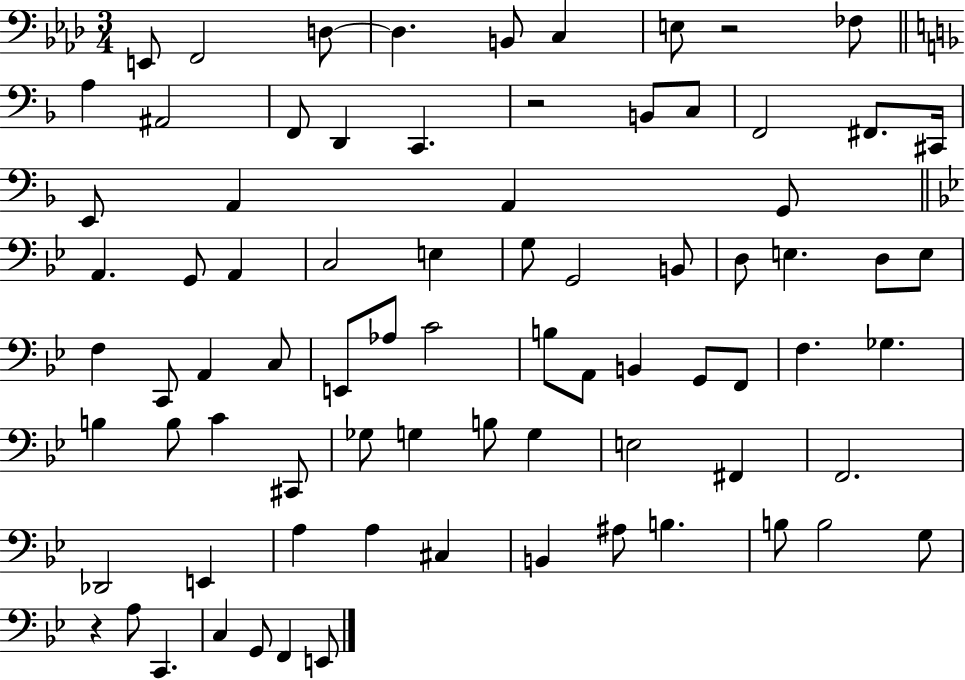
E2/e F2/h D3/e D3/q. B2/e C3/q E3/e R/h Fb3/e A3/q A#2/h F2/e D2/q C2/q. R/h B2/e C3/e F2/h F#2/e. C#2/s E2/e A2/q A2/q G2/e A2/q. G2/e A2/q C3/h E3/q G3/e G2/h B2/e D3/e E3/q. D3/e E3/e F3/q C2/e A2/q C3/e E2/e Ab3/e C4/h B3/e A2/e B2/q G2/e F2/e F3/q. Gb3/q. B3/q B3/e C4/q C#2/e Gb3/e G3/q B3/e G3/q E3/h F#2/q F2/h. Db2/h E2/q A3/q A3/q C#3/q B2/q A#3/e B3/q. B3/e B3/h G3/e R/q A3/e C2/q. C3/q G2/e F2/q E2/e